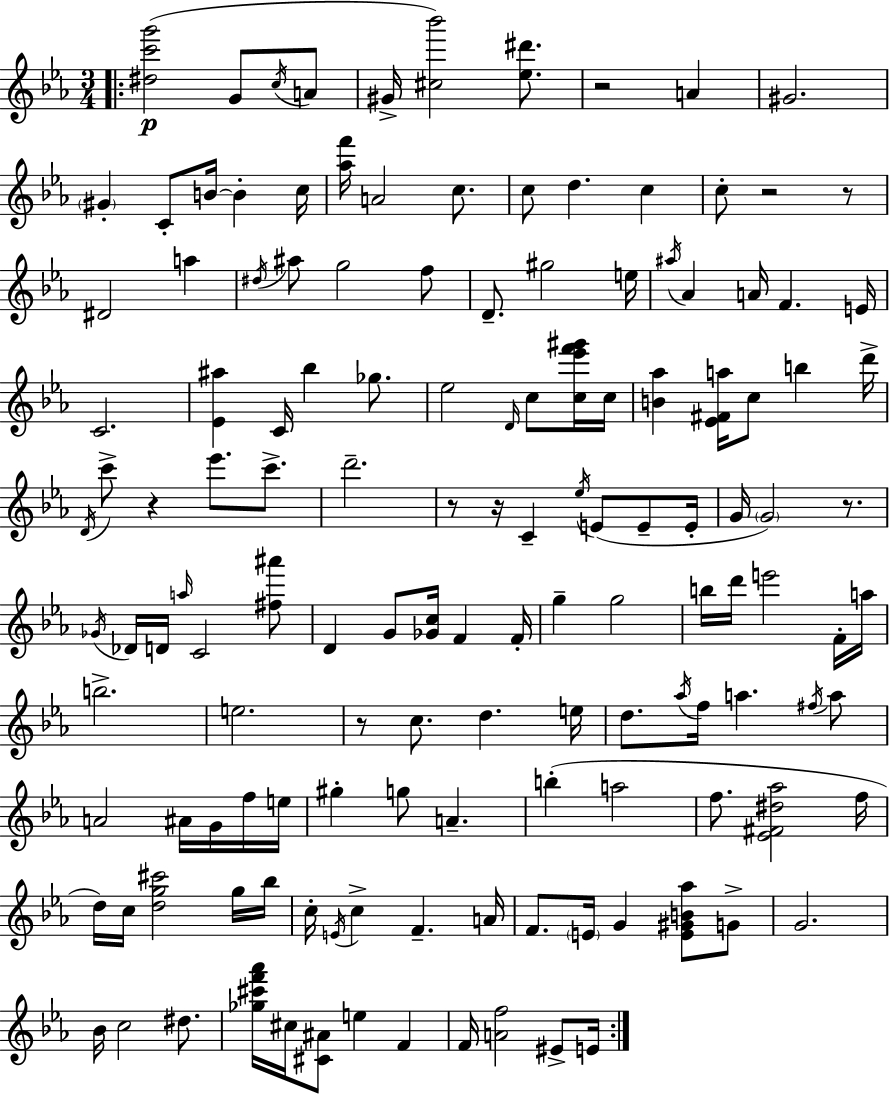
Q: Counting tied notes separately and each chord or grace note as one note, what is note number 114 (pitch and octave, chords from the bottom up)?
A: A4